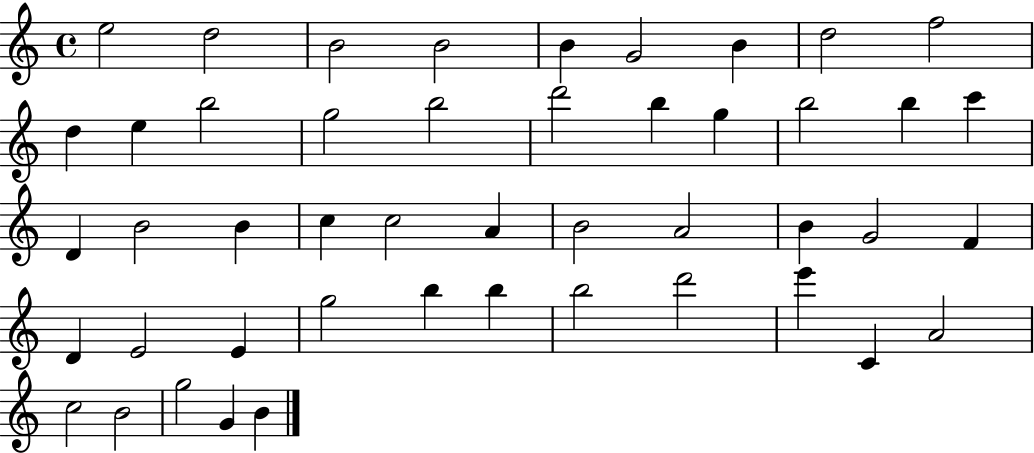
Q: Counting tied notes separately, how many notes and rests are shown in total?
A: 47